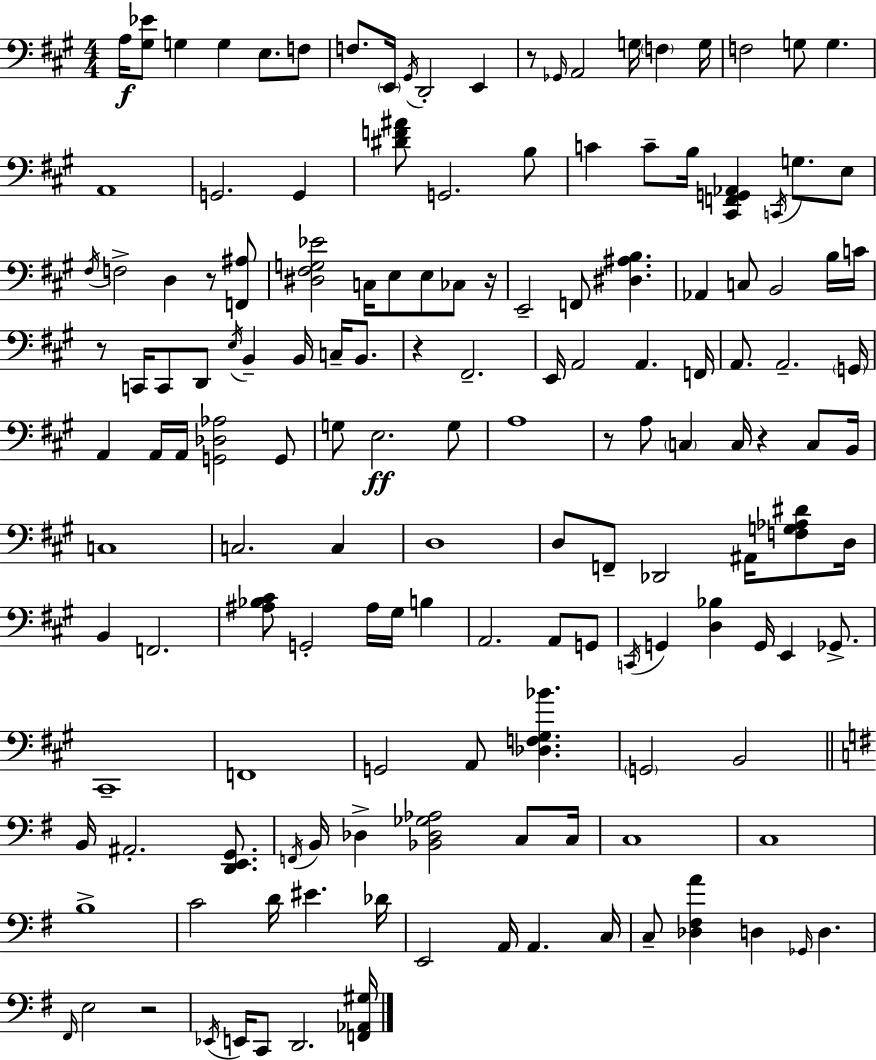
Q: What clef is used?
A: bass